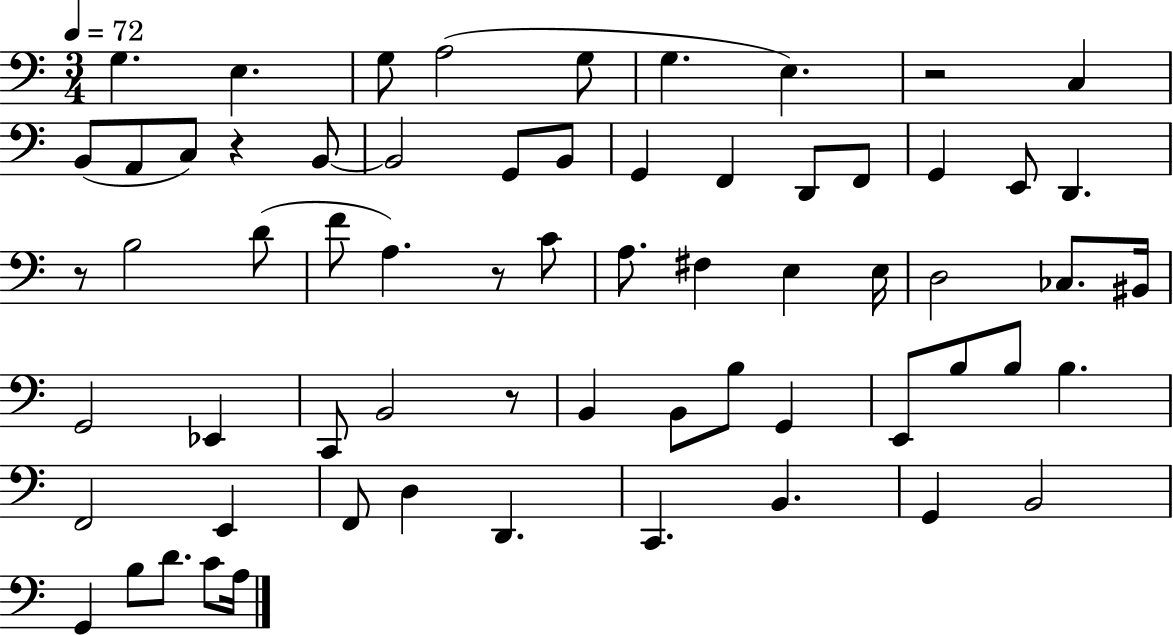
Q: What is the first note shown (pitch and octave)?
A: G3